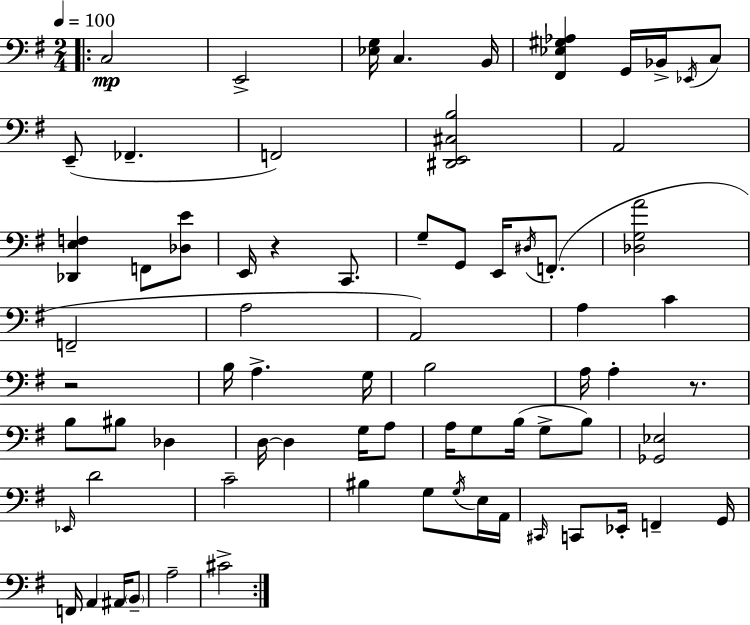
C3/h E2/h [Eb3,G3]/s C3/q. B2/s [F#2,Eb3,G#3,Ab3]/q G2/s Bb2/s {Eb2/s} C3/e E2/e Fb2/q. F2/h [D#2,E2,C#3,B3]/h A2/h [Db2,E3,F3]/q F2/e [Db3,E4]/e E2/s R/q C2/e. G3/e G2/e E2/s {D#3/s} F2/e. [Db3,G3,A4]/h F2/h A3/h A2/h A3/q C4/q R/h B3/s A3/q. G3/s B3/h A3/s A3/q R/e. B3/e B#3/e Db3/q D3/s D3/q G3/s A3/e A3/s G3/e B3/s G3/e B3/e [Gb2,Eb3]/h {Eb2/s} D4/h C4/h B#3/q G3/e {G3/s} E3/s A2/s {C#2/s} C2/e Eb2/s F2/q G2/s F2/s A2/q A#2/s B2/e A3/h C#4/h